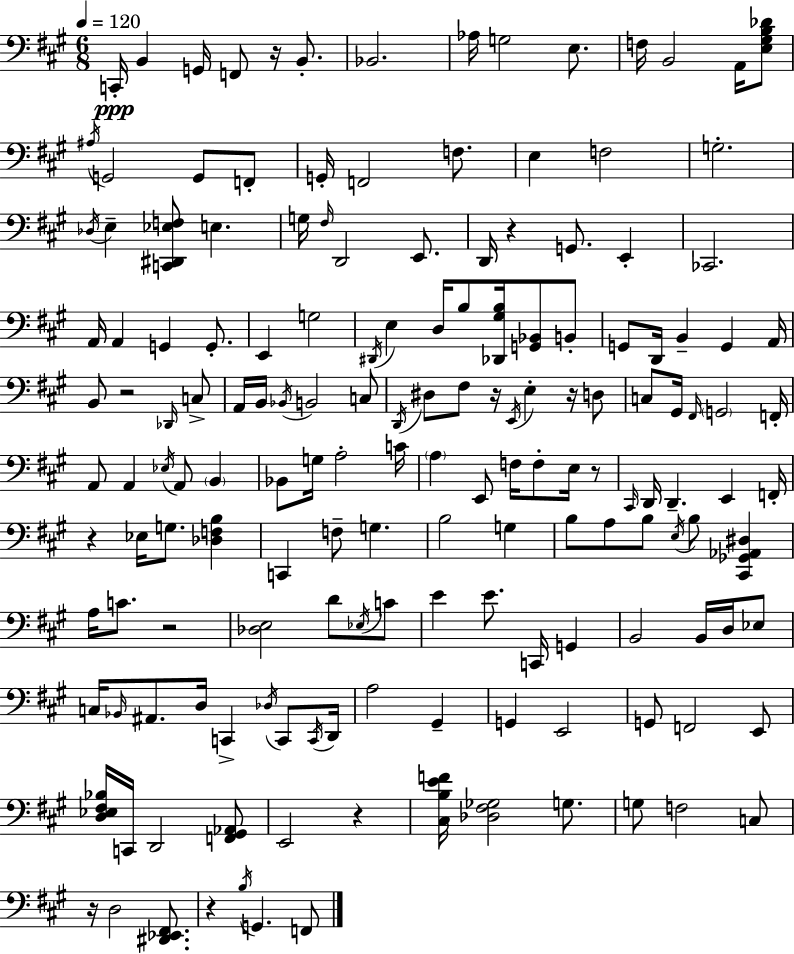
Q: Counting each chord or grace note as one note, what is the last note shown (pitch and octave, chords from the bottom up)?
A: F2